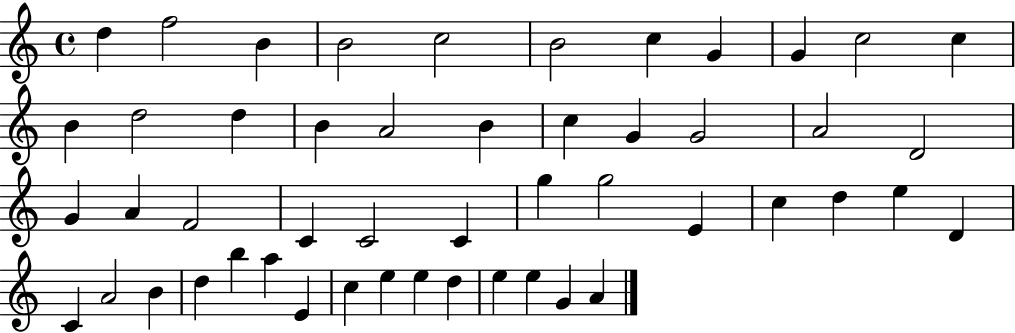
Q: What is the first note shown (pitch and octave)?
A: D5